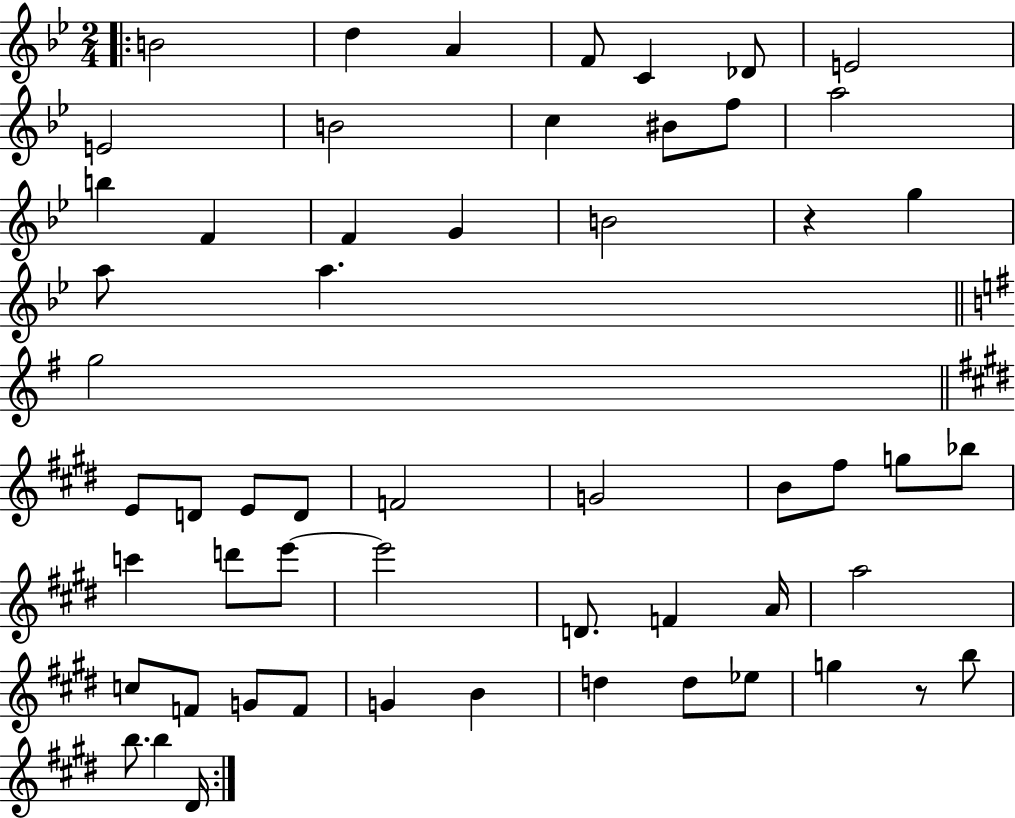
{
  \clef treble
  \numericTimeSignature
  \time 2/4
  \key bes \major
  \repeat volta 2 { \bar ".|:" b'2 | d''4 a'4 | f'8 c'4 des'8 | e'2 | \break e'2 | b'2 | c''4 bis'8 f''8 | a''2 | \break b''4 f'4 | f'4 g'4 | b'2 | r4 g''4 | \break a''8 a''4. | \bar "||" \break \key g \major g''2 | \bar "||" \break \key e \major e'8 d'8 e'8 d'8 | f'2 | g'2 | b'8 fis''8 g''8 bes''8 | \break c'''4 d'''8 e'''8~ | e'''2 | d'8. f'4 a'16 | a''2 | \break c''8 f'8 g'8 f'8 | g'4 b'4 | d''4 d''8 ees''8 | g''4 r8 b''8 | \break b''8. b''4 dis'16 | }
}